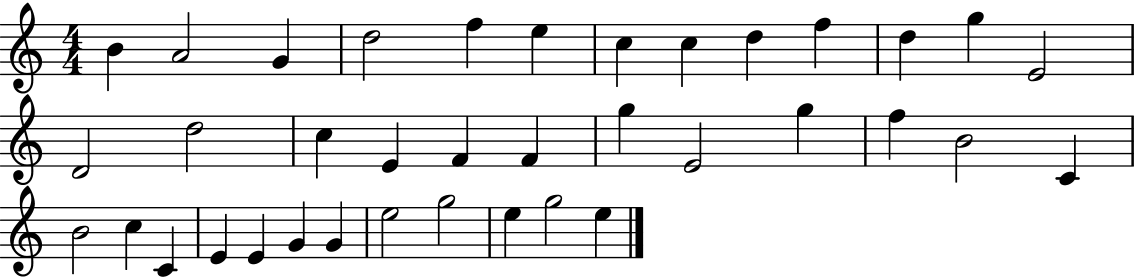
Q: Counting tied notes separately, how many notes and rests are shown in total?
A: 37